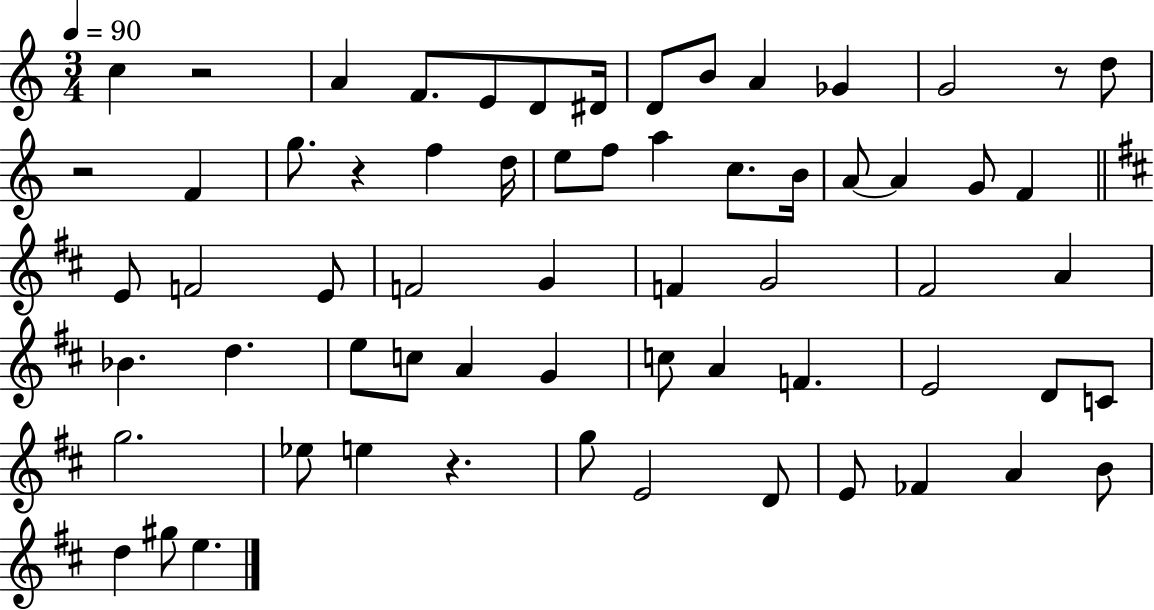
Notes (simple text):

C5/q R/h A4/q F4/e. E4/e D4/e D#4/s D4/e B4/e A4/q Gb4/q G4/h R/e D5/e R/h F4/q G5/e. R/q F5/q D5/s E5/e F5/e A5/q C5/e. B4/s A4/e A4/q G4/e F4/q E4/e F4/h E4/e F4/h G4/q F4/q G4/h F#4/h A4/q Bb4/q. D5/q. E5/e C5/e A4/q G4/q C5/e A4/q F4/q. E4/h D4/e C4/e G5/h. Eb5/e E5/q R/q. G5/e E4/h D4/e E4/e Fb4/q A4/q B4/e D5/q G#5/e E5/q.